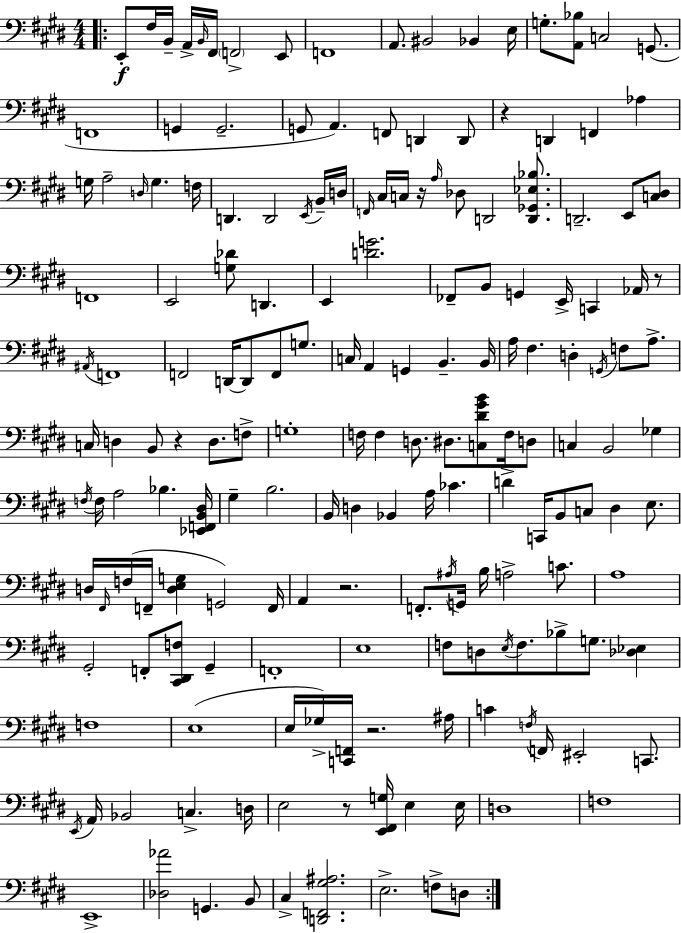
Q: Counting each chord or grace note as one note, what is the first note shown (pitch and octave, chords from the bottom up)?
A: E2